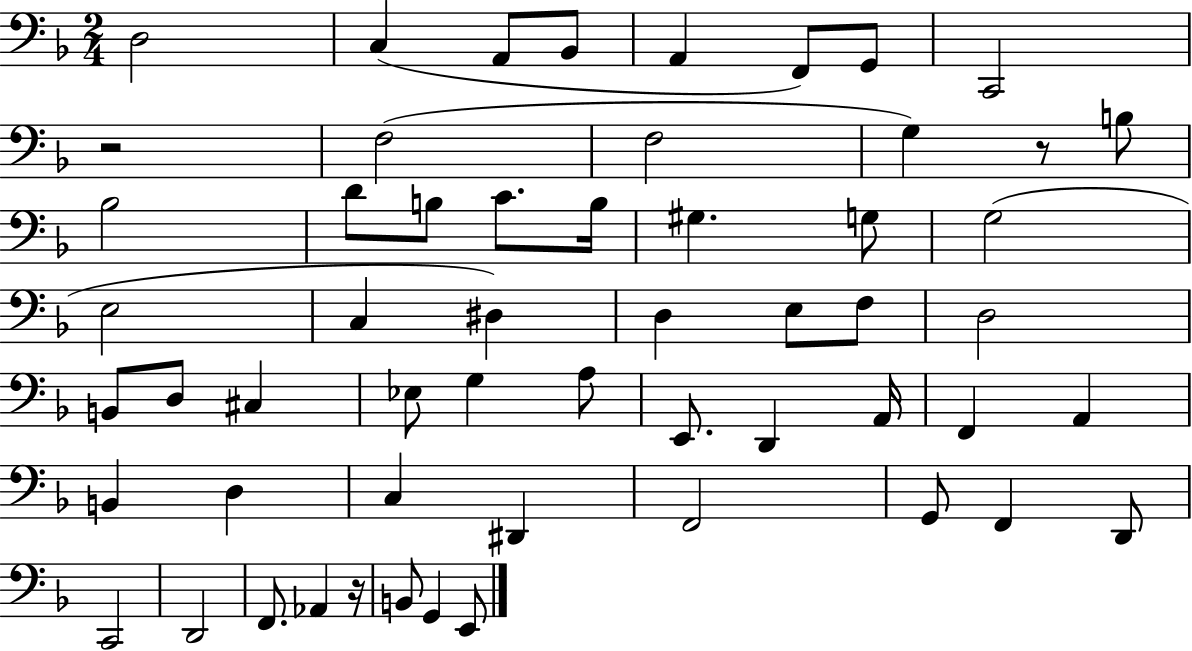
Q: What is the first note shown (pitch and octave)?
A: D3